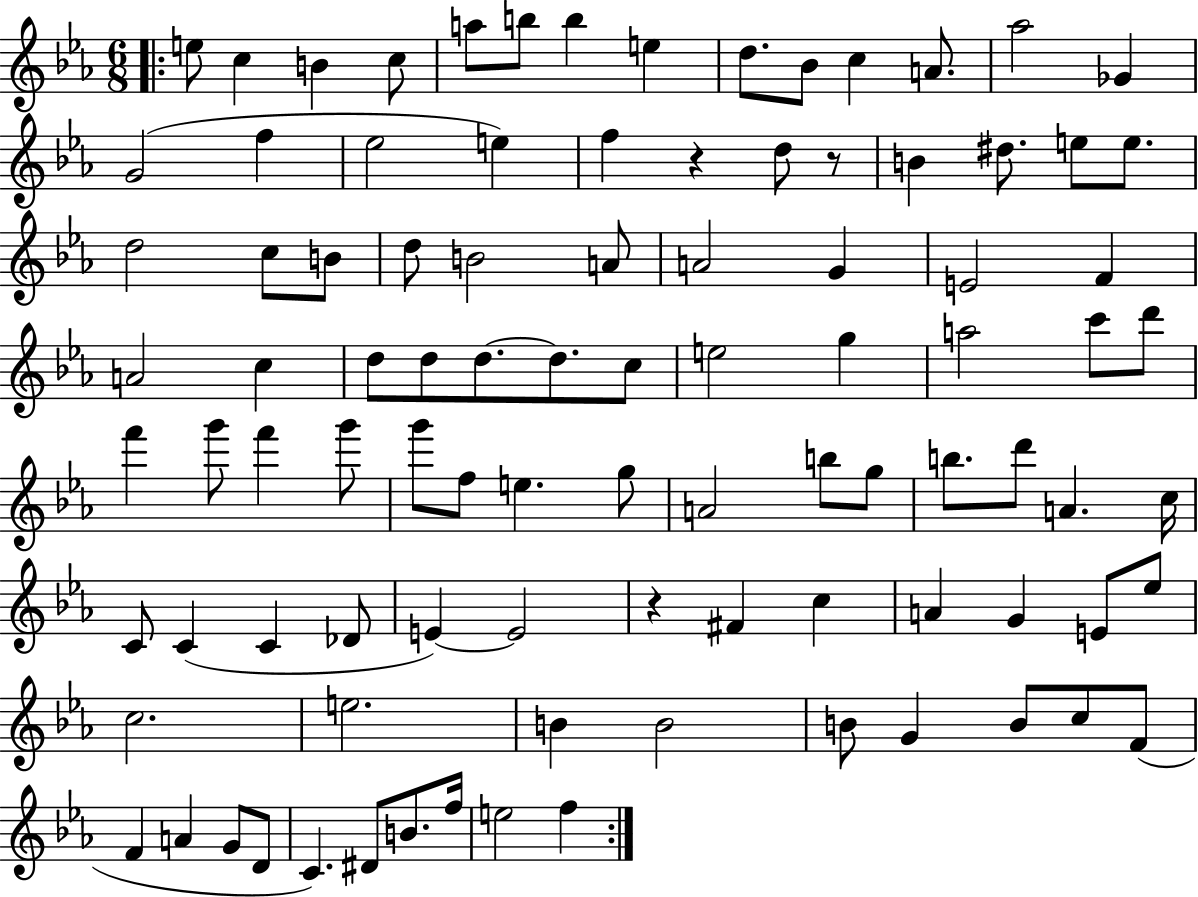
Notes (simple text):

E5/e C5/q B4/q C5/e A5/e B5/e B5/q E5/q D5/e. Bb4/e C5/q A4/e. Ab5/h Gb4/q G4/h F5/q Eb5/h E5/q F5/q R/q D5/e R/e B4/q D#5/e. E5/e E5/e. D5/h C5/e B4/e D5/e B4/h A4/e A4/h G4/q E4/h F4/q A4/h C5/q D5/e D5/e D5/e. D5/e. C5/e E5/h G5/q A5/h C6/e D6/e F6/q G6/e F6/q G6/e G6/e F5/e E5/q. G5/e A4/h B5/e G5/e B5/e. D6/e A4/q. C5/s C4/e C4/q C4/q Db4/e E4/q E4/h R/q F#4/q C5/q A4/q G4/q E4/e Eb5/e C5/h. E5/h. B4/q B4/h B4/e G4/q B4/e C5/e F4/e F4/q A4/q G4/e D4/e C4/q. D#4/e B4/e. F5/s E5/h F5/q